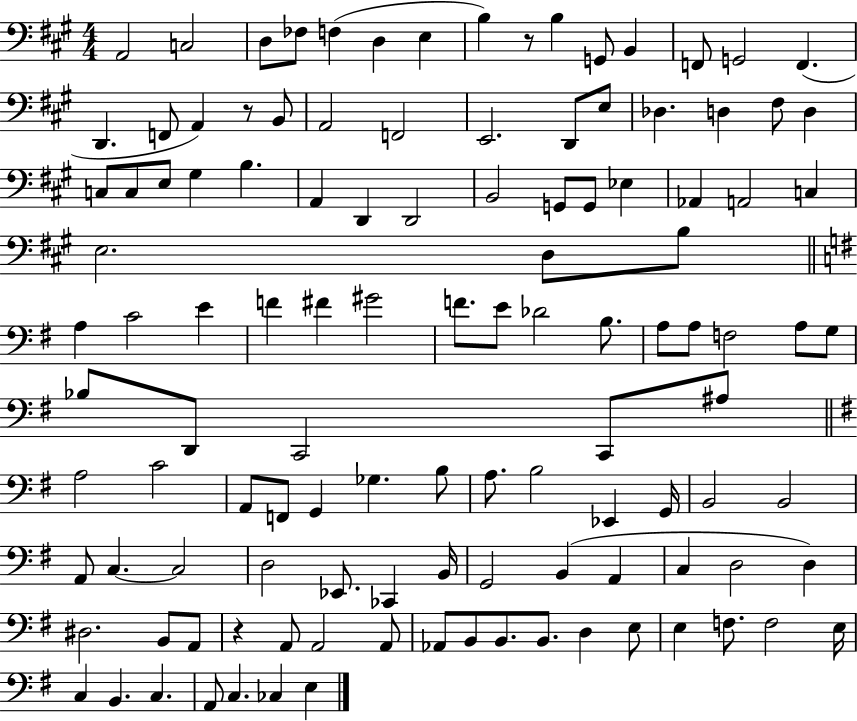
{
  \clef bass
  \numericTimeSignature
  \time 4/4
  \key a \major
  a,2 c2 | d8 fes8 f4( d4 e4 | b4) r8 b4 g,8 b,4 | f,8 g,2 f,4.( | \break d,4. f,8 a,4) r8 b,8 | a,2 f,2 | e,2. d,8 e8 | des4. d4 fis8 d4 | \break c8 c8 e8 gis4 b4. | a,4 d,4 d,2 | b,2 g,8 g,8 ees4 | aes,4 a,2 c4 | \break e2. d8 b8 | \bar "||" \break \key e \minor a4 c'2 e'4 | f'4 fis'4 gis'2 | f'8. e'8 des'2 b8. | a8 a8 f2 a8 g8 | \break bes8 d,8 c,2 c,8 ais8 | \bar "||" \break \key e \minor a2 c'2 | a,8 f,8 g,4 ges4. b8 | a8. b2 ees,4 g,16 | b,2 b,2 | \break a,8 c4.~ c2 | d2 ees,8. ces,4 b,16 | g,2 b,4( a,4 | c4 d2 d4) | \break dis2. b,8 a,8 | r4 a,8 a,2 a,8 | aes,8 b,8 b,8. b,8. d4 e8 | e4 f8. f2 e16 | \break c4 b,4. c4. | a,8 c4. ces4 e4 | \bar "|."
}